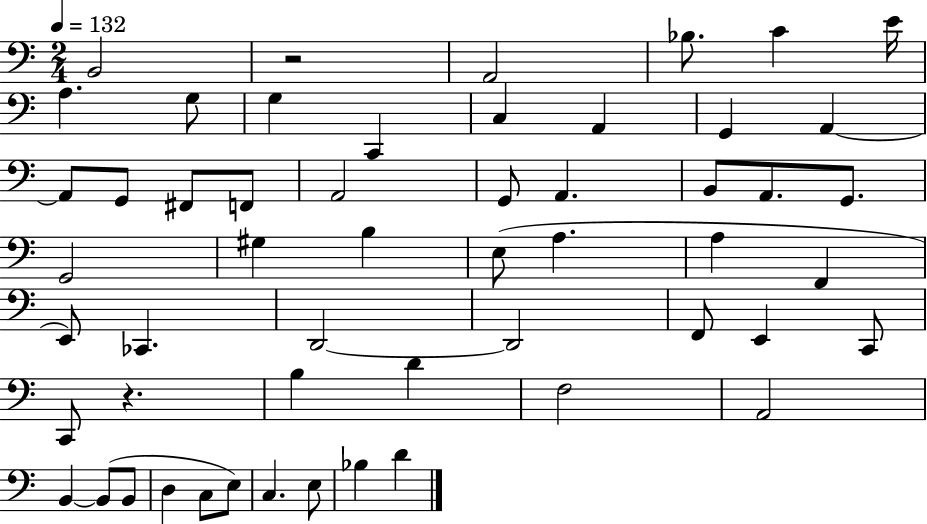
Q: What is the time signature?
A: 2/4